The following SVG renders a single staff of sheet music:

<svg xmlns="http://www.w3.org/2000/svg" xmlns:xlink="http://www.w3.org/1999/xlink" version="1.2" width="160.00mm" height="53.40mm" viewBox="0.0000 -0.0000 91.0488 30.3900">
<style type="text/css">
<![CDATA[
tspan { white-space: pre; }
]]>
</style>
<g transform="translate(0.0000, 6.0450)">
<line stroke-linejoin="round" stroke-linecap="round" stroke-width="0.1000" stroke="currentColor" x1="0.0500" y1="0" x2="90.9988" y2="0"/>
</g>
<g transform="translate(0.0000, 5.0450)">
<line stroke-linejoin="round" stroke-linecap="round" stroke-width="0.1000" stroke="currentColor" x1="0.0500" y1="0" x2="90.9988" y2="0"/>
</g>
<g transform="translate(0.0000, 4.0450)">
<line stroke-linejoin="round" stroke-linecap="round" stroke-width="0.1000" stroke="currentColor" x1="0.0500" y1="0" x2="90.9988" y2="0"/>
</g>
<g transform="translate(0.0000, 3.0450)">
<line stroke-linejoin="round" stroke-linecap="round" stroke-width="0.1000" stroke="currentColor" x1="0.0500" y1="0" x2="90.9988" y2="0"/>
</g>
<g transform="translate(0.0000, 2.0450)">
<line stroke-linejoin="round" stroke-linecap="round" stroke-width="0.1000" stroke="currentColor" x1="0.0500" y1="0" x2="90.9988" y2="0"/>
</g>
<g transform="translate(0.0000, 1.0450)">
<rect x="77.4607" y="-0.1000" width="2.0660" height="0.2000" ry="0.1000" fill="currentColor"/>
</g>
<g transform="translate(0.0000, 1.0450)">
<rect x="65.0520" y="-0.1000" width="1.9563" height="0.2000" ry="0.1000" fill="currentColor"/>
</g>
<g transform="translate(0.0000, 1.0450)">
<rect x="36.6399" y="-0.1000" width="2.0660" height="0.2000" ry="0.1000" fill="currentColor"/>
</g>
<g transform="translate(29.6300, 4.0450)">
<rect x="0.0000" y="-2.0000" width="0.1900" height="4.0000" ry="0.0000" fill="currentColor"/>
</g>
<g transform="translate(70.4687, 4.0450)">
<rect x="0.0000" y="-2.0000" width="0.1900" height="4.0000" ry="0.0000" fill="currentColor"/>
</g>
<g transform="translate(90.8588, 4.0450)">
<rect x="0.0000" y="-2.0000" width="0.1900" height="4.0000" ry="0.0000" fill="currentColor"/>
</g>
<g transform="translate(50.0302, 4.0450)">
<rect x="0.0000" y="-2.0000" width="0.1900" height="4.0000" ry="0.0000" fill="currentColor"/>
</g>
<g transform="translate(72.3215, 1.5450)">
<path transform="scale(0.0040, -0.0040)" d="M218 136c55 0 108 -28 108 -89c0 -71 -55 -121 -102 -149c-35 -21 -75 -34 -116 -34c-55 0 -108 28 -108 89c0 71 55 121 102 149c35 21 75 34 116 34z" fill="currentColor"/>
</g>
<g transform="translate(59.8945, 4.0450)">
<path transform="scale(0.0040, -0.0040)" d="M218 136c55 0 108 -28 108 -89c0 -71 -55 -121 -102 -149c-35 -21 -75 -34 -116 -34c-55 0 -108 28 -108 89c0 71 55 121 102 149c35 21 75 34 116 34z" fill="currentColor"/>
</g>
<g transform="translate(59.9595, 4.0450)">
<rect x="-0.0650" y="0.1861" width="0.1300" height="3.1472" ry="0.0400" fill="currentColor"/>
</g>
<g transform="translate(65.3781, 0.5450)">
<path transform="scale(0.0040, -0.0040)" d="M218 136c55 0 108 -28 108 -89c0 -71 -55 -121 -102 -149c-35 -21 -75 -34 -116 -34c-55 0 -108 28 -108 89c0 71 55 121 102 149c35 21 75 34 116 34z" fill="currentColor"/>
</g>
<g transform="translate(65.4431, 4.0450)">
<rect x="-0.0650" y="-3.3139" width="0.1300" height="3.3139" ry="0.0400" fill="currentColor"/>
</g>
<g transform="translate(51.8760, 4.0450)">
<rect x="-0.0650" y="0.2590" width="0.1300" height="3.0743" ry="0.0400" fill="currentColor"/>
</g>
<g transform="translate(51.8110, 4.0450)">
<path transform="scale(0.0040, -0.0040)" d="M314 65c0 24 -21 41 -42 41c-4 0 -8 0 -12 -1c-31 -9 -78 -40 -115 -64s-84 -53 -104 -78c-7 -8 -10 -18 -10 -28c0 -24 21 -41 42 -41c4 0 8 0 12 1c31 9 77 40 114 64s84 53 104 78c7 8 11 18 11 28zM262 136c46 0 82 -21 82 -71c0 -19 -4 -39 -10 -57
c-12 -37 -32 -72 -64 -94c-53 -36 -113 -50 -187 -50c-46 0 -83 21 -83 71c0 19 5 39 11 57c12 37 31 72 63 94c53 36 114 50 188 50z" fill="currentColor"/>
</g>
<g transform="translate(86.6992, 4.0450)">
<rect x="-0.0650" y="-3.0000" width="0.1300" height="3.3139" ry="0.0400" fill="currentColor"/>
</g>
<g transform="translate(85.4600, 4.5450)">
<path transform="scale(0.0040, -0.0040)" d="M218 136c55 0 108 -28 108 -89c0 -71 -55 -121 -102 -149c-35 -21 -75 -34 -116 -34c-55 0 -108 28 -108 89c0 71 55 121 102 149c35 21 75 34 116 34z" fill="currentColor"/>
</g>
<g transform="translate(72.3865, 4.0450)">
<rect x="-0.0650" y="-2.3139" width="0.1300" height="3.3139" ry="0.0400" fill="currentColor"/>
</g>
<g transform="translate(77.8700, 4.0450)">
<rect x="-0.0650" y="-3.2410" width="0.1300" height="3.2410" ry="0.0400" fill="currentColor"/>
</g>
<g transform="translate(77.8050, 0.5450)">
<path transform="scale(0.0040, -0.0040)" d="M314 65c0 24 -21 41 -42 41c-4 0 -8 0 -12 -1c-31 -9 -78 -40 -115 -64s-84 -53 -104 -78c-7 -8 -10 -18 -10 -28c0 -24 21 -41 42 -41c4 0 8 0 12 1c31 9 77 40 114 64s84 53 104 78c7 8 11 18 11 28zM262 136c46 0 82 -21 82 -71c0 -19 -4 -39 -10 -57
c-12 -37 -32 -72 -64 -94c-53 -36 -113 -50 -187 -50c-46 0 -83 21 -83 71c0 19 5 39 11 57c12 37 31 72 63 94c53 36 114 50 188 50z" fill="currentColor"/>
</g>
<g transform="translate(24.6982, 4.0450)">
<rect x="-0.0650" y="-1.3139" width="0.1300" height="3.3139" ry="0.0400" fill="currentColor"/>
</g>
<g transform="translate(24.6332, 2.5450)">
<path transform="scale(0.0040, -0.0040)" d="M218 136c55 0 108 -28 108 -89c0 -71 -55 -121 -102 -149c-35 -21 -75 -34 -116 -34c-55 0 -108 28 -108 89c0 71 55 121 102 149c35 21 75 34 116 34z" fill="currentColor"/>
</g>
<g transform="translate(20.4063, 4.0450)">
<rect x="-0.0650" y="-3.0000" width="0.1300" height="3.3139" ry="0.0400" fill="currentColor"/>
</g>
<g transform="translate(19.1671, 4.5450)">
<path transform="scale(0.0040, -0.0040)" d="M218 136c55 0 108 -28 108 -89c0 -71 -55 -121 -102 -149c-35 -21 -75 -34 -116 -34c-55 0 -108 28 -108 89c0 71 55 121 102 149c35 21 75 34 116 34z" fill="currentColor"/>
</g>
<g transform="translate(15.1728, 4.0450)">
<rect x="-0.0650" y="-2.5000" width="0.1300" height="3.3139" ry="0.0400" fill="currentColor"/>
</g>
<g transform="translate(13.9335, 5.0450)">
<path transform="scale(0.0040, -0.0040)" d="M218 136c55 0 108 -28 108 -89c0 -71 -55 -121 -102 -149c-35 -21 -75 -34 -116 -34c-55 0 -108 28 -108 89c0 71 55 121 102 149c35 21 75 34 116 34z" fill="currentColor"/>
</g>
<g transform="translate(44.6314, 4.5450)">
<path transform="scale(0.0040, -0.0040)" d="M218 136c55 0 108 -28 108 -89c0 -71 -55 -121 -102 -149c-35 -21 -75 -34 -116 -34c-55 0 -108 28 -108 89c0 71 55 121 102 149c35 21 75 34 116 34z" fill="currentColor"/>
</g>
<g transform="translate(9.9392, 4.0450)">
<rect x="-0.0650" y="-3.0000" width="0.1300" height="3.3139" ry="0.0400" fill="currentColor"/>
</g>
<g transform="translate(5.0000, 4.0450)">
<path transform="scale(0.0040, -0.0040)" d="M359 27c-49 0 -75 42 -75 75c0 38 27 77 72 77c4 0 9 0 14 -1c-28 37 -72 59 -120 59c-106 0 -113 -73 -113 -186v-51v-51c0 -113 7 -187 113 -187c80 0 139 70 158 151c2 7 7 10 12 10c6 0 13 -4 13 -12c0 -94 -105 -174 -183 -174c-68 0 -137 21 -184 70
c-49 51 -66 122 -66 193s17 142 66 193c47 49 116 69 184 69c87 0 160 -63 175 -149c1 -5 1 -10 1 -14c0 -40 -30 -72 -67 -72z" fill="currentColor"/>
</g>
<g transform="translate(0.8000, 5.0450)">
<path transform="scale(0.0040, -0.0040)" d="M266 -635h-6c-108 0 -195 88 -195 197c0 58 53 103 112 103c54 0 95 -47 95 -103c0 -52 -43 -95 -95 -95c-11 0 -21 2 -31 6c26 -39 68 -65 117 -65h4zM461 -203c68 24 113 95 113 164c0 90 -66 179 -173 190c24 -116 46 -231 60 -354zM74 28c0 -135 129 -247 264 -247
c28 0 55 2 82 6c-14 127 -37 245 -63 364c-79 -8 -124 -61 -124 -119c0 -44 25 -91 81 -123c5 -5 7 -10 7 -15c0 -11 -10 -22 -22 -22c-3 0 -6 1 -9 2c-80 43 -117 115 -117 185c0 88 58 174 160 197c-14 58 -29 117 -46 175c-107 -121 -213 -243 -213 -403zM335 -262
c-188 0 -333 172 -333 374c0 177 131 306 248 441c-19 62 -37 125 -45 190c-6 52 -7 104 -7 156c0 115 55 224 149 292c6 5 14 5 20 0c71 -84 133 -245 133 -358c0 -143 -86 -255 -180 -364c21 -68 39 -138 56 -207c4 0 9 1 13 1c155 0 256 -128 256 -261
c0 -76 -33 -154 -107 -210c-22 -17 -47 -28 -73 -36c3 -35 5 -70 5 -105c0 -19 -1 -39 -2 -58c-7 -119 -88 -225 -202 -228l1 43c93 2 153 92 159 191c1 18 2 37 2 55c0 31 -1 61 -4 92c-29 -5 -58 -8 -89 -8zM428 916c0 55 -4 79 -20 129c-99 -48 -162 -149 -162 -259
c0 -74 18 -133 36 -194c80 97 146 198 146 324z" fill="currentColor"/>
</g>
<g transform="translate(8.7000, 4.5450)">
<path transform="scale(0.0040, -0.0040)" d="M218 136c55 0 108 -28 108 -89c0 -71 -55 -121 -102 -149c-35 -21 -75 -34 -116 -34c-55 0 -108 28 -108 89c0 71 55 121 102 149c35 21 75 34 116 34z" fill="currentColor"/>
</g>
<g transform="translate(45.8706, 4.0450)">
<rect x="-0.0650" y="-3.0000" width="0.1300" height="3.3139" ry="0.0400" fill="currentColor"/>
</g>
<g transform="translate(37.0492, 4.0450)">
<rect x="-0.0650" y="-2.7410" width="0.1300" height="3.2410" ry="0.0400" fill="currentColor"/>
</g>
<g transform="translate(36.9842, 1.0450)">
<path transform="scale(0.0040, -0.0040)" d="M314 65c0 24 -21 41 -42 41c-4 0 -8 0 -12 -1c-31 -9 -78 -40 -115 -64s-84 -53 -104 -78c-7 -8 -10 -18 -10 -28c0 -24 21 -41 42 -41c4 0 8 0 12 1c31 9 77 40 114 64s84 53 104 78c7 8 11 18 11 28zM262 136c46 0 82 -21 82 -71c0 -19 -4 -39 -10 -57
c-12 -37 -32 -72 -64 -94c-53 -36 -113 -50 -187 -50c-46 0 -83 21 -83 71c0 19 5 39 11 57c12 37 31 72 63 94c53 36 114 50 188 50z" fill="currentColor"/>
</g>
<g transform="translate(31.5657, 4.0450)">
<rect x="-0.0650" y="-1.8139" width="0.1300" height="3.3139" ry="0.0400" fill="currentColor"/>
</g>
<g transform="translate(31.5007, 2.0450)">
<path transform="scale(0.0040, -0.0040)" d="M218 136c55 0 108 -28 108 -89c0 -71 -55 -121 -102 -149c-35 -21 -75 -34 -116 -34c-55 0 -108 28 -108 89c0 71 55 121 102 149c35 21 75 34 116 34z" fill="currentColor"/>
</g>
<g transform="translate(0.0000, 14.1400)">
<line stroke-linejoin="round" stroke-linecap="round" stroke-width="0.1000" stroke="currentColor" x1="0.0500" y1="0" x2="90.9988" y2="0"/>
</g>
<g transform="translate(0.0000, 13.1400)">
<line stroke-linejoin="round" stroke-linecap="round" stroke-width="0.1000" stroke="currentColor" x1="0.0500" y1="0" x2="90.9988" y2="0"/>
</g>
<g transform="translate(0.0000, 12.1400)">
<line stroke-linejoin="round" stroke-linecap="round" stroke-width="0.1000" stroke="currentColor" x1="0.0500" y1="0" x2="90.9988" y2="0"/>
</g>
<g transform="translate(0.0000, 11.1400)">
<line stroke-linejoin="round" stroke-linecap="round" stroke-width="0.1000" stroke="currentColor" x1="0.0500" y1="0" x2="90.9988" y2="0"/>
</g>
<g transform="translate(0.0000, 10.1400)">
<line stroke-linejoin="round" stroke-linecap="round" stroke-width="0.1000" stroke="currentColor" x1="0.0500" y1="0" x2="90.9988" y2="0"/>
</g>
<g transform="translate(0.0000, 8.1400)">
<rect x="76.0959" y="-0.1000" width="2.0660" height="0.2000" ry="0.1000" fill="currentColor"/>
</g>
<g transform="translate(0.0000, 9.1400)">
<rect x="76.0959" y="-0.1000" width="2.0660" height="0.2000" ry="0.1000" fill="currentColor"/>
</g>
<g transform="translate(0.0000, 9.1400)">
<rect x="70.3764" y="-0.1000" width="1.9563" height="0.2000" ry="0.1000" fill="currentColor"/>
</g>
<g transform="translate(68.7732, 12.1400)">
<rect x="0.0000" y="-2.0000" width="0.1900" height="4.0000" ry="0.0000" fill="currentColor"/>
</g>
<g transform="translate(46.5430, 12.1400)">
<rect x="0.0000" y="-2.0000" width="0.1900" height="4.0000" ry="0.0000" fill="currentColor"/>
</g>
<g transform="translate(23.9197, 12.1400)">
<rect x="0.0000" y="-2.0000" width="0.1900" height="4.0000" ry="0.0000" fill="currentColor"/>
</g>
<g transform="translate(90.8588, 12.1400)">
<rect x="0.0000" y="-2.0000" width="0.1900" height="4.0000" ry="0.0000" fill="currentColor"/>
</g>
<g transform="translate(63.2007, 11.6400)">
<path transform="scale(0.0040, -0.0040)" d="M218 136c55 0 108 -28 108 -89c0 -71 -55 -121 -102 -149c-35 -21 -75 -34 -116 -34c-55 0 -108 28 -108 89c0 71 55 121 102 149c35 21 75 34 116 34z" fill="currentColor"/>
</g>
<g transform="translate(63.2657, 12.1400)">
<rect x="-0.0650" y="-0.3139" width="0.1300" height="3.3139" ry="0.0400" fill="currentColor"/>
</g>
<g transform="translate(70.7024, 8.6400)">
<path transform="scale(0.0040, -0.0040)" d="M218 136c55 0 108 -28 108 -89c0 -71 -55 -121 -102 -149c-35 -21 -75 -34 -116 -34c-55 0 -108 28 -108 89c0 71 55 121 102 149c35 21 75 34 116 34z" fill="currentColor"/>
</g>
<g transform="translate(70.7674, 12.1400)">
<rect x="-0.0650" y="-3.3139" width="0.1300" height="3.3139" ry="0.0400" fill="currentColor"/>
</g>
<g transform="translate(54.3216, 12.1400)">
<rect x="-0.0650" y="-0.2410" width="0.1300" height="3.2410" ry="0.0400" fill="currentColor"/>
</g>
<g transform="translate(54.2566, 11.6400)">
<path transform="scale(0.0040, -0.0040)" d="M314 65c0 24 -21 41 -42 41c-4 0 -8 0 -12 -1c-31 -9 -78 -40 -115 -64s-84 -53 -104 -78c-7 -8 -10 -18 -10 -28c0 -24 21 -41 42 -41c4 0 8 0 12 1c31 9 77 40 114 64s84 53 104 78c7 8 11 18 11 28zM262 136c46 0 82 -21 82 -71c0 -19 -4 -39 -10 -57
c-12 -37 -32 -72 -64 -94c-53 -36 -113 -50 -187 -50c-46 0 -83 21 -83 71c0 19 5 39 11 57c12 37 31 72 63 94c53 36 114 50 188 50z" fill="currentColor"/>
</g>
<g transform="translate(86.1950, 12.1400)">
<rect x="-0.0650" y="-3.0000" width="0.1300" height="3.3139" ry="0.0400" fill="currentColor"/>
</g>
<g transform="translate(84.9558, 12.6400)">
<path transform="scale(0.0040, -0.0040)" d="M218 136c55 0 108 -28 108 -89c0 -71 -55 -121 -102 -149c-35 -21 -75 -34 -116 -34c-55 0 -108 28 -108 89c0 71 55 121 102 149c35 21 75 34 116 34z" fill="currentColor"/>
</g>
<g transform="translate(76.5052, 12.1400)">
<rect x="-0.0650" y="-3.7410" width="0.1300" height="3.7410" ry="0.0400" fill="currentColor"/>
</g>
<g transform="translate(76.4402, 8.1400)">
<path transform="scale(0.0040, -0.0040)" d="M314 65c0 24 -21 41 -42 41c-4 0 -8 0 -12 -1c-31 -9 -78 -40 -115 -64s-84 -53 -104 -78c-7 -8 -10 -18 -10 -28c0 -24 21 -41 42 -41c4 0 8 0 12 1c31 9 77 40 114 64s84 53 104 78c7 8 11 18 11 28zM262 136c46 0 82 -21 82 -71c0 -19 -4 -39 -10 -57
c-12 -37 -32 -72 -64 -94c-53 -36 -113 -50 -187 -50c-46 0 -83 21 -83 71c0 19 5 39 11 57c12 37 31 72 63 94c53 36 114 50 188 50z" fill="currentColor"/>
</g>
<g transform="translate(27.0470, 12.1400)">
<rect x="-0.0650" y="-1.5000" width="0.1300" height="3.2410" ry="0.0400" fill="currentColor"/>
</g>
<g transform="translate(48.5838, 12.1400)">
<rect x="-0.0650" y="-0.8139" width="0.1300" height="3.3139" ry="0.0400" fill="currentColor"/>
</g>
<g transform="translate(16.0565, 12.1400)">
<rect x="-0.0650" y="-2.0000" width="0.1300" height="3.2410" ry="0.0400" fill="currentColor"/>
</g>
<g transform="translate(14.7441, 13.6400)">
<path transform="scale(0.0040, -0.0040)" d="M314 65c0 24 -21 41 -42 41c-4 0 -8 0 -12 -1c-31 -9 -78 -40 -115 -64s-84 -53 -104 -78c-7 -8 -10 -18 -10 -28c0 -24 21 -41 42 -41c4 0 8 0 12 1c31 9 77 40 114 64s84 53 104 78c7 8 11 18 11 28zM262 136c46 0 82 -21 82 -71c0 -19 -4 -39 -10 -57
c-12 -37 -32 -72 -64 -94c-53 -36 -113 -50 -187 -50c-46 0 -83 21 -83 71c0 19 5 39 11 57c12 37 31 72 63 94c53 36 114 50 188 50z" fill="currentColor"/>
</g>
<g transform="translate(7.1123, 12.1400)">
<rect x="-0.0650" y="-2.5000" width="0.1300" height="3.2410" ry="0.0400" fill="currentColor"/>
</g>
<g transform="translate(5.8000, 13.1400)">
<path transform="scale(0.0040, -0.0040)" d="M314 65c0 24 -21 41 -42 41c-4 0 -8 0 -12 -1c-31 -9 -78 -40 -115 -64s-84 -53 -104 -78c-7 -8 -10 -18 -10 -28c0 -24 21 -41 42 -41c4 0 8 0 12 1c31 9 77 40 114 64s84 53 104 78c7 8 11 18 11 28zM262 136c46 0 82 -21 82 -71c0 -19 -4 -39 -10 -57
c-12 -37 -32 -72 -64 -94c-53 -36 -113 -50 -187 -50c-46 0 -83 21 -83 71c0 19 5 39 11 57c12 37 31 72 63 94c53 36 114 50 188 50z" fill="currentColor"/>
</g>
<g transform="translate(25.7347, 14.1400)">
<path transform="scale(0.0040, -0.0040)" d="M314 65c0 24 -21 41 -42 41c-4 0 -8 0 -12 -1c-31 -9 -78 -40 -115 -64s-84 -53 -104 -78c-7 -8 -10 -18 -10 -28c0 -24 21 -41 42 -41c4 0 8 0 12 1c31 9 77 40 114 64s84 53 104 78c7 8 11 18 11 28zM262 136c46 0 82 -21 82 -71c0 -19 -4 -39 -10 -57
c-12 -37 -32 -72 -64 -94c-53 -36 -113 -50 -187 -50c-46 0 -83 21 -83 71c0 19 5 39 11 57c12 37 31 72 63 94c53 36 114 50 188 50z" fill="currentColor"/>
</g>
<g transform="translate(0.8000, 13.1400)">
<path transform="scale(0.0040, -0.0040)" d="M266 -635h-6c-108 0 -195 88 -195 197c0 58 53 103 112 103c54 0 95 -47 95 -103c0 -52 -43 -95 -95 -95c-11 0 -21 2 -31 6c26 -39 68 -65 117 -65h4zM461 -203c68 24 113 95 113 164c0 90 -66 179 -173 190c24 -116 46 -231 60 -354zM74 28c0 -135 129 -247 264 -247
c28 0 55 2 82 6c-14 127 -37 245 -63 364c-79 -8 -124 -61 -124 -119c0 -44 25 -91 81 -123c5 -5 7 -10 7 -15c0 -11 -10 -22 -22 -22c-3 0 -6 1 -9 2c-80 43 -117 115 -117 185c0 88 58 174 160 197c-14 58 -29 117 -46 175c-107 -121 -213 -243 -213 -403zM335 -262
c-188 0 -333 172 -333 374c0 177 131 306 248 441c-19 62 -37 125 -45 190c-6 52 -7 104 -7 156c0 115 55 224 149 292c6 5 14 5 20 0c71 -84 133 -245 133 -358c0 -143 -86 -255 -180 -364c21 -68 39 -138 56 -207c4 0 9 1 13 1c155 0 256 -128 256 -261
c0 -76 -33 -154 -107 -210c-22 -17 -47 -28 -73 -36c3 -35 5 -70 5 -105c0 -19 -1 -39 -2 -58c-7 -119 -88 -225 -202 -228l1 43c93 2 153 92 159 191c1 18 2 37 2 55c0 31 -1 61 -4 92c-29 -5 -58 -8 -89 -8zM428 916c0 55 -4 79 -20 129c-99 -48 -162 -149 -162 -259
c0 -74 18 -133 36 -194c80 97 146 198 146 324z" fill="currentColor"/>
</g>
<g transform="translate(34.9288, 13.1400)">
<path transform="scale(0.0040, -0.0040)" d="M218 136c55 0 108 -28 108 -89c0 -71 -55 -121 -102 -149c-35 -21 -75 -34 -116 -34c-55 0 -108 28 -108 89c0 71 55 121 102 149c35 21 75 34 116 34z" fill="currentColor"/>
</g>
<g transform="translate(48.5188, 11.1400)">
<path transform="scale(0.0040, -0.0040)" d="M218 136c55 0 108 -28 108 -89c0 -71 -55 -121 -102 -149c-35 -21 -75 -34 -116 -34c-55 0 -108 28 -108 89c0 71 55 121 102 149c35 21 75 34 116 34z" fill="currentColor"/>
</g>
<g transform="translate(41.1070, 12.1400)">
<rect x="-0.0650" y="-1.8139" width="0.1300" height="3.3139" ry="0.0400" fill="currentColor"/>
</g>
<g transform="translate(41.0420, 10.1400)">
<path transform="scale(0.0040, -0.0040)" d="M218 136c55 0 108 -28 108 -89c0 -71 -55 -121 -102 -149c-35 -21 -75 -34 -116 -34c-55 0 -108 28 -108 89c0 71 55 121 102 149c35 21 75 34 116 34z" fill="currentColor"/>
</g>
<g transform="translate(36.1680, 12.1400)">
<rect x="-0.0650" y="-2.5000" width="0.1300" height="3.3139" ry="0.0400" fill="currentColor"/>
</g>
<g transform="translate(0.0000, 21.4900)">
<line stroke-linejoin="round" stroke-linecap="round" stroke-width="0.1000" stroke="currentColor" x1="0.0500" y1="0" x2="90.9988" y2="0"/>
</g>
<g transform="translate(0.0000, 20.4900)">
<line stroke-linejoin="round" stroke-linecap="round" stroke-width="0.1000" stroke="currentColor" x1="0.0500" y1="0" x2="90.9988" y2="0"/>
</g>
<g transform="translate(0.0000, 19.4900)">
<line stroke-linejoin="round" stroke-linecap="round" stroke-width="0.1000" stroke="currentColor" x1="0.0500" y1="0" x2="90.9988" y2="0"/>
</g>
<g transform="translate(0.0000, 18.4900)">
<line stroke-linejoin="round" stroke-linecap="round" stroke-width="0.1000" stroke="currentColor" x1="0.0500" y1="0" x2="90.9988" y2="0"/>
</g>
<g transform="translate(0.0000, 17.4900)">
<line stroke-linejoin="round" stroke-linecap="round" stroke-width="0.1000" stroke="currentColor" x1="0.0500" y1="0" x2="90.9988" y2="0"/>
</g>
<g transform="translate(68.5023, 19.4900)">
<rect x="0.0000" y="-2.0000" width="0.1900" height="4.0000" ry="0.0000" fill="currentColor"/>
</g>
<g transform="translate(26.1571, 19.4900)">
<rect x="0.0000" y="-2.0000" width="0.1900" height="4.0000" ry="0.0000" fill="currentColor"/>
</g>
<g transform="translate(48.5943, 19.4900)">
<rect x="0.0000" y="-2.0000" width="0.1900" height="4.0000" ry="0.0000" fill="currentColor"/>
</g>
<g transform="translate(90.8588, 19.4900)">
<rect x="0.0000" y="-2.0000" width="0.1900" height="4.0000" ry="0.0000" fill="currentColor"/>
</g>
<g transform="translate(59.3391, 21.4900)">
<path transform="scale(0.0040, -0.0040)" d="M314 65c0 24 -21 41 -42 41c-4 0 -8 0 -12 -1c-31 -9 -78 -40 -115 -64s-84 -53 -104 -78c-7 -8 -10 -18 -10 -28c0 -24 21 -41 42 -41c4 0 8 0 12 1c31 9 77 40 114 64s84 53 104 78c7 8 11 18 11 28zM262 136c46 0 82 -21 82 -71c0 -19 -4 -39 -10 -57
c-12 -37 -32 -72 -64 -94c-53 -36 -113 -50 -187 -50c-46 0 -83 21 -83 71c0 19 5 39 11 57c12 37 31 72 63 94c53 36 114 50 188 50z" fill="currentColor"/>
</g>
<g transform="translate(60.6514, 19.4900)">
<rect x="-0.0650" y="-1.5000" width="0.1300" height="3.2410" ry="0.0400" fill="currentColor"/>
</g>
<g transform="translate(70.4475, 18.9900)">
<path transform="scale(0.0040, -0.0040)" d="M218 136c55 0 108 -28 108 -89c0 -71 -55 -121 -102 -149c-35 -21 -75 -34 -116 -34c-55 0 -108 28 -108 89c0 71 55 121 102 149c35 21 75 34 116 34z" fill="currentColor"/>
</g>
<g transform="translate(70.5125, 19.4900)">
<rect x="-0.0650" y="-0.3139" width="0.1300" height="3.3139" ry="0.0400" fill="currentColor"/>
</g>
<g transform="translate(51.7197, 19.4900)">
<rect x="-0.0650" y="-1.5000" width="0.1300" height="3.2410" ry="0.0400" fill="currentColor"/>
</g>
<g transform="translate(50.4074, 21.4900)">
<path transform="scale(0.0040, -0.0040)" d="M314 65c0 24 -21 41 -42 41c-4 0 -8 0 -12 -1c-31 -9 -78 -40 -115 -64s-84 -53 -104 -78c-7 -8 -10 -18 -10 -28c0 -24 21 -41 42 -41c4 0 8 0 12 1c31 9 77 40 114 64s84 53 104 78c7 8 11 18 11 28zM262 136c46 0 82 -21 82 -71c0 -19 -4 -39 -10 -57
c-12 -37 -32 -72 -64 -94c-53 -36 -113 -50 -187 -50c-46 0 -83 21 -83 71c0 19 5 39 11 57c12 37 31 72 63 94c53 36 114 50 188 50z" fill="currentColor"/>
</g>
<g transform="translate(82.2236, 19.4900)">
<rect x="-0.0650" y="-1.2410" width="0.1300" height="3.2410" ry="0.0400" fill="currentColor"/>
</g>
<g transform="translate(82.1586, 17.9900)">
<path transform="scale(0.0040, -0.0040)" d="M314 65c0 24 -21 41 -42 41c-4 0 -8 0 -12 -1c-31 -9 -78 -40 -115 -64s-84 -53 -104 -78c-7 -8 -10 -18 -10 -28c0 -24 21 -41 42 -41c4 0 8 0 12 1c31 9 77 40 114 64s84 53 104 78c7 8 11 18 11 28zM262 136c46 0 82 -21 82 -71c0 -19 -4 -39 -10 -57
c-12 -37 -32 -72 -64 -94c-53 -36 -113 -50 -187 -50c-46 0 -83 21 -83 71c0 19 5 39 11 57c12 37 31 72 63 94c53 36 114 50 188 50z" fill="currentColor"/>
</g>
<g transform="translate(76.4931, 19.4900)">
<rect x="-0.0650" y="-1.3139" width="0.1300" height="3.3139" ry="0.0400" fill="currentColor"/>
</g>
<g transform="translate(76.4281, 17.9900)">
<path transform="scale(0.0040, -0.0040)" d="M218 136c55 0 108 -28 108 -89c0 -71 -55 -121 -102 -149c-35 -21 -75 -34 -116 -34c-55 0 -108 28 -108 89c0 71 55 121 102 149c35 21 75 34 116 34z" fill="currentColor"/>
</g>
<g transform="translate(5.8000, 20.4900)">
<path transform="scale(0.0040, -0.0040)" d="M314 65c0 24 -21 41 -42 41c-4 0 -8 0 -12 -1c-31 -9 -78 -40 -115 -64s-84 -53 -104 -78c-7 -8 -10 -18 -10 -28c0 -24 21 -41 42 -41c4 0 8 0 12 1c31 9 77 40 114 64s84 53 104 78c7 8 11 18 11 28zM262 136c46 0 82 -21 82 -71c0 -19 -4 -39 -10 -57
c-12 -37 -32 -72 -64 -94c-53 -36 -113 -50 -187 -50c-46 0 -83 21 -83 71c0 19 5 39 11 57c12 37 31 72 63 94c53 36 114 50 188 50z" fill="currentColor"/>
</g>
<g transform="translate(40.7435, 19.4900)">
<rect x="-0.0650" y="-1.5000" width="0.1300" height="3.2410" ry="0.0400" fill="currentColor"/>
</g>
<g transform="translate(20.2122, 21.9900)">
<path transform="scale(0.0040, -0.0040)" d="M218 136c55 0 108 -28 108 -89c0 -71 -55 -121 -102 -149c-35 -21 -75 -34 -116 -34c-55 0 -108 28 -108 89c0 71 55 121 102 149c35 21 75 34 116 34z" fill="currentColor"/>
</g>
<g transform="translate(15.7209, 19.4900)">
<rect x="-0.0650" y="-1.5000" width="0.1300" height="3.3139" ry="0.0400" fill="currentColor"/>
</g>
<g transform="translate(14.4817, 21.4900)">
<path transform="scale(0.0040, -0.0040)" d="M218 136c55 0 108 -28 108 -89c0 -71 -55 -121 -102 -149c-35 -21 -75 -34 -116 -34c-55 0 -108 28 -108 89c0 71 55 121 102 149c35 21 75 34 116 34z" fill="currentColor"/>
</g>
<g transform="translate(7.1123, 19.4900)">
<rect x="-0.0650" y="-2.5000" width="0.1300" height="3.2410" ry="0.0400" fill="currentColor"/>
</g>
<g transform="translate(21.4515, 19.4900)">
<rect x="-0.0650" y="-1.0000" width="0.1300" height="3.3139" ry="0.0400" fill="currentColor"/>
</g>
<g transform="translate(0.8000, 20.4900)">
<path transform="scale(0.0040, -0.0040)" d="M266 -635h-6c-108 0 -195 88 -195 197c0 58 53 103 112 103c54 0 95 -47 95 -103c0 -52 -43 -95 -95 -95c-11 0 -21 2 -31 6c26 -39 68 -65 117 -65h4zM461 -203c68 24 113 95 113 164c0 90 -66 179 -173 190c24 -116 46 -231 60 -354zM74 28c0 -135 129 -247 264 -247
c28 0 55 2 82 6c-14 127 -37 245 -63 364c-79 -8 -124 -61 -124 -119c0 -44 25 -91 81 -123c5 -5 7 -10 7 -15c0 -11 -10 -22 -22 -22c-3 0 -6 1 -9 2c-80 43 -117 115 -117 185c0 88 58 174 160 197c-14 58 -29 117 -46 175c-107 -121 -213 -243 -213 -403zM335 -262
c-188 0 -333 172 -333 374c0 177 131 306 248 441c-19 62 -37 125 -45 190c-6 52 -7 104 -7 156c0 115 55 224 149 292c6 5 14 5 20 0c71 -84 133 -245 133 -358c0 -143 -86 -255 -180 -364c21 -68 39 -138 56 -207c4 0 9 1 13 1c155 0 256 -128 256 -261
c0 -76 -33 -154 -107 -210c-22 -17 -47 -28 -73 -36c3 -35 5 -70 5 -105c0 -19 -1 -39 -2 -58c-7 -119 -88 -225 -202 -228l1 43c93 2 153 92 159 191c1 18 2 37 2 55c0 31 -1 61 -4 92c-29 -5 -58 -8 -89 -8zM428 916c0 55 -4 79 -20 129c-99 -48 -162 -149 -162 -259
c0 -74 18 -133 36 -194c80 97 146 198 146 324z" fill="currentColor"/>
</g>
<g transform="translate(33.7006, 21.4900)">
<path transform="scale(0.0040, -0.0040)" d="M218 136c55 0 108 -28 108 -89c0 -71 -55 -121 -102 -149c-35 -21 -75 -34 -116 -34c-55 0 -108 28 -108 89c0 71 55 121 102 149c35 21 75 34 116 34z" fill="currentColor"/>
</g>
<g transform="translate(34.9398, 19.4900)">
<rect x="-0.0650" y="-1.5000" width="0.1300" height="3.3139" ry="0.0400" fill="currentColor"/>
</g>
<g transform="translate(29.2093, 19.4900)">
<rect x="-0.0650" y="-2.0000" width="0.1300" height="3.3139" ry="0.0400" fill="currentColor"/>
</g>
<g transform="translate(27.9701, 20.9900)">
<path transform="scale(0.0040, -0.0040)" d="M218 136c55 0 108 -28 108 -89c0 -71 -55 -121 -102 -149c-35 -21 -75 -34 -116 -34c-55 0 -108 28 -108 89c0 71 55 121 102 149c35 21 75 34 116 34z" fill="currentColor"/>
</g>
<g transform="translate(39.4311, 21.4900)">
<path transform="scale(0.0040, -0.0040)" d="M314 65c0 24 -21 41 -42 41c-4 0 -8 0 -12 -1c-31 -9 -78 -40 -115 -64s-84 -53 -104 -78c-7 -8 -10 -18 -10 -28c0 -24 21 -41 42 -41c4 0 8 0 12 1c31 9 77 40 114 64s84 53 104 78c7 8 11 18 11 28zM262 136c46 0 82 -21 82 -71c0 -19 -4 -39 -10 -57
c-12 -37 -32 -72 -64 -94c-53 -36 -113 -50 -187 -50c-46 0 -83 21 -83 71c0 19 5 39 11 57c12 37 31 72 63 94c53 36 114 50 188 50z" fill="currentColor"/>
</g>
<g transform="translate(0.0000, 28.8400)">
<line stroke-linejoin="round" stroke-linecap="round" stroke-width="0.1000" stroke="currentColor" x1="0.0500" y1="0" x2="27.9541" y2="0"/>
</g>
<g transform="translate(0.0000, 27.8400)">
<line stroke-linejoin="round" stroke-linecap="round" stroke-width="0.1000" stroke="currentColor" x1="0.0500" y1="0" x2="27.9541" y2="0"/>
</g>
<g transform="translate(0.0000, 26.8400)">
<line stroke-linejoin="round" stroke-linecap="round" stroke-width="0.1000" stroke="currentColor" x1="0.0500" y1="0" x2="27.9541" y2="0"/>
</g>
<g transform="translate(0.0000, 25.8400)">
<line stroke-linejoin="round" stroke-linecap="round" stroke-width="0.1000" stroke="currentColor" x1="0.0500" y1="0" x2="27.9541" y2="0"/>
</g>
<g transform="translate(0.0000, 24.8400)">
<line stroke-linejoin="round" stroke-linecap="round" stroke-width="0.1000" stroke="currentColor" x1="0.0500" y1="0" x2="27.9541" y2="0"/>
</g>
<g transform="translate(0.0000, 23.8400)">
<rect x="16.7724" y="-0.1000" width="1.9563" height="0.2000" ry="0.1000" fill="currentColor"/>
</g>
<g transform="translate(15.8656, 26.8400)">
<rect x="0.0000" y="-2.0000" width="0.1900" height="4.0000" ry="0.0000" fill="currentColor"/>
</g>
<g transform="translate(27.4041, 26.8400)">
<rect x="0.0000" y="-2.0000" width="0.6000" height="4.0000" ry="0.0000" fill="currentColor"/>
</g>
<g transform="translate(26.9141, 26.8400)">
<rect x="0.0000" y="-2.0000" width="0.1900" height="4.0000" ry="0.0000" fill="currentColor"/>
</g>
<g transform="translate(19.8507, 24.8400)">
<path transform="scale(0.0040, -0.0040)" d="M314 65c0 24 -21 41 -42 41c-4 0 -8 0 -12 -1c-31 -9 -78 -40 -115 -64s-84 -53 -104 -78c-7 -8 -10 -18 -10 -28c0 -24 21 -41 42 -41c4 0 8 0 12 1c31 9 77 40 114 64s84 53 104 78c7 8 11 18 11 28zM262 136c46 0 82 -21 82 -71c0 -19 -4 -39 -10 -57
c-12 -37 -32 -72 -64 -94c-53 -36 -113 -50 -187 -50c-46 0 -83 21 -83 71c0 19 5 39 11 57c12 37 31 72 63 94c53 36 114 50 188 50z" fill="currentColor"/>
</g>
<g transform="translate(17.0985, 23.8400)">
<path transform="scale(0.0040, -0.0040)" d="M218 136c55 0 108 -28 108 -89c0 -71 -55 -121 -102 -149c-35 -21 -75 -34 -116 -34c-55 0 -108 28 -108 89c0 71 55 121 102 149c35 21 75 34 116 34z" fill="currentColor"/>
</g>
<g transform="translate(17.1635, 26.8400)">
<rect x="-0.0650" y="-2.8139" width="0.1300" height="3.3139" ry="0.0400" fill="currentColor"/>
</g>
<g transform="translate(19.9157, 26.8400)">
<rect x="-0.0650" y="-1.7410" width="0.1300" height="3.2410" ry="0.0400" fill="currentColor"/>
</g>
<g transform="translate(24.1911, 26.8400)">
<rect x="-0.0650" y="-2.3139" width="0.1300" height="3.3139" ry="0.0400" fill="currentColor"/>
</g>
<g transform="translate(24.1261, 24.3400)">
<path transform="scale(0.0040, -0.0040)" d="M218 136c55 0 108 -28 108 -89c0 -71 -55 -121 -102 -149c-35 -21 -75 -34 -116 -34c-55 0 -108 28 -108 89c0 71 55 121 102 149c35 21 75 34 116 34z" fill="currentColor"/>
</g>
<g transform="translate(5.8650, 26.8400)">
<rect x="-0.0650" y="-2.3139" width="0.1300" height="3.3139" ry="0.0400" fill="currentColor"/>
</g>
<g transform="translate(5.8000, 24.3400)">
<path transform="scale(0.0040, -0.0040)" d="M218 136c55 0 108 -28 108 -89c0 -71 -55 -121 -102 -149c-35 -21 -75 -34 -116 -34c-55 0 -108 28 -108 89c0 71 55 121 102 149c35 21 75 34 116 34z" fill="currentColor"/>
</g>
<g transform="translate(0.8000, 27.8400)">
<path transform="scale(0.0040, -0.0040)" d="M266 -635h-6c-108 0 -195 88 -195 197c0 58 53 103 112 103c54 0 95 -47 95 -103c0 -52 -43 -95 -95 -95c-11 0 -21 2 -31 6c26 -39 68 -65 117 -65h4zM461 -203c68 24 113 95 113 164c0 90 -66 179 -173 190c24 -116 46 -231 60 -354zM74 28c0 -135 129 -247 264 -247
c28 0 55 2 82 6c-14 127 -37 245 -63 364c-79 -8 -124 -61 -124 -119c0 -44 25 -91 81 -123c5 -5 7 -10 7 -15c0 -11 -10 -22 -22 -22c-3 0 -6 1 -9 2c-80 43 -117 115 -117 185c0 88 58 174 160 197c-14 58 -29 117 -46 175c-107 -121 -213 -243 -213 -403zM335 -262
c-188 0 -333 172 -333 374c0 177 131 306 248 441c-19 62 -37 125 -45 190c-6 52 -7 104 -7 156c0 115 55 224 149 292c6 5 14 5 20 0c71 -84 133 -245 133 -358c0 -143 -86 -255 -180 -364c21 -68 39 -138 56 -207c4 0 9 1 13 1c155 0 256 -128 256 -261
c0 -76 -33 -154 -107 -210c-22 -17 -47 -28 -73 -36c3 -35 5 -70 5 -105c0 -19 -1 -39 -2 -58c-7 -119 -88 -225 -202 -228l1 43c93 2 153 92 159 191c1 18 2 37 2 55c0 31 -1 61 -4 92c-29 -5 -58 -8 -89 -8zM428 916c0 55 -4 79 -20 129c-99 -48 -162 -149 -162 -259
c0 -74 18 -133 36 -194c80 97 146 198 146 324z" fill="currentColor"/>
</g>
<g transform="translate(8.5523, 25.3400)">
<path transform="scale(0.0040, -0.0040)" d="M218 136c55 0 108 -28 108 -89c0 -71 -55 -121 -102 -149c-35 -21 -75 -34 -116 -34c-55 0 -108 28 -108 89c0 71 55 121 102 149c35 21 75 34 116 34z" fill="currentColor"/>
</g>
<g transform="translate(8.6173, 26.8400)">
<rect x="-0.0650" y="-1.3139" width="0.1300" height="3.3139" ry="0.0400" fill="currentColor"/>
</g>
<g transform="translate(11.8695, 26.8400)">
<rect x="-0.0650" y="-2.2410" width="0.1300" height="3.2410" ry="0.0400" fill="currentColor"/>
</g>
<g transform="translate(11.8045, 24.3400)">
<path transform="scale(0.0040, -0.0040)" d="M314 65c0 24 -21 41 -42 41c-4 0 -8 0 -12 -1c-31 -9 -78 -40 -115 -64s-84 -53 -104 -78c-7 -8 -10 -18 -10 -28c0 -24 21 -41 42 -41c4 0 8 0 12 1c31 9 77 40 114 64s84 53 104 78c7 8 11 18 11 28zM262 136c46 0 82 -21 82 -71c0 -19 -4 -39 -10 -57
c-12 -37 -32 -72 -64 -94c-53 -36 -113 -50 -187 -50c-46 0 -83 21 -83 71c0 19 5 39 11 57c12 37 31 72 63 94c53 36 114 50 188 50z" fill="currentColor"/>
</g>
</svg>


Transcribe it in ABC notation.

X:1
T:
M:C
L:1/8
K:C
A2 G2 A2 e2 | f2 a4 A2 | B4 B2 b2 | g2 b4 A2 |
G4 F4 | E4 G2 f2 | d2 c4 c2 | b2 c'4 A2 |
G4 E2 D2 | F2 E2 E4 | E4 E4 | c2 e2 e4 |
g2 e2 g4 | a2 f4 g2 |]